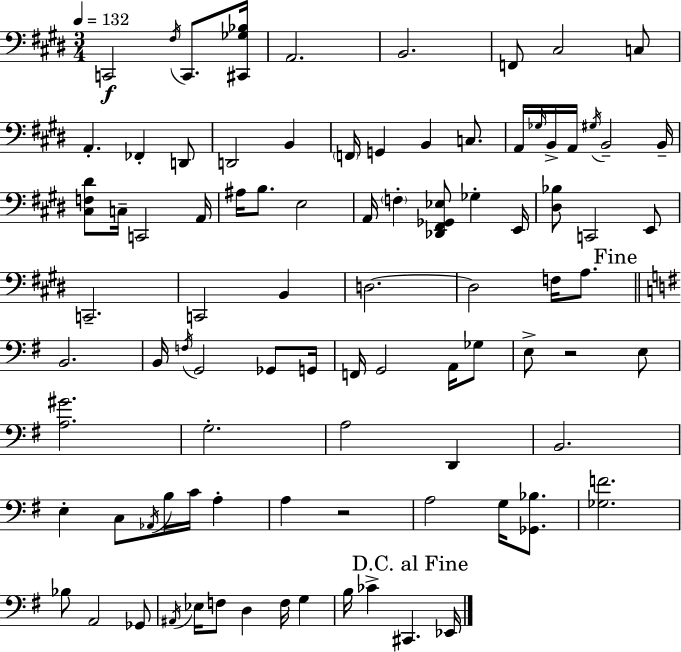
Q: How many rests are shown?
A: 2